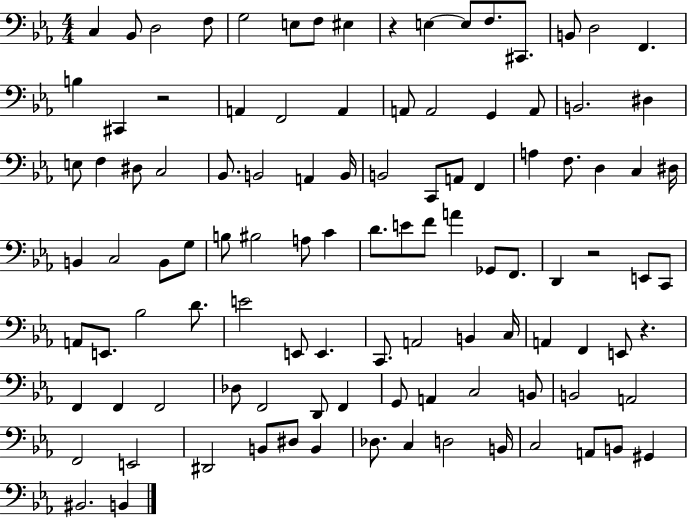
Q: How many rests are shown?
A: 4